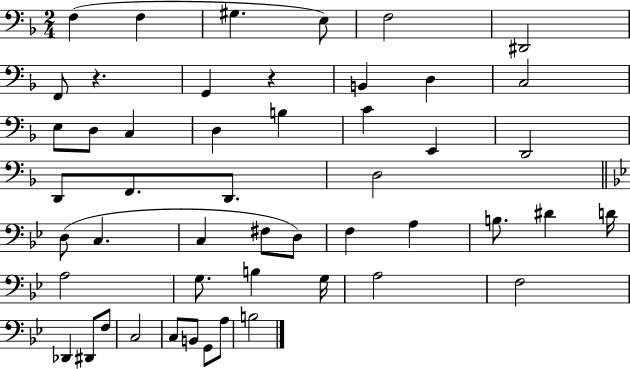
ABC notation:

X:1
T:
M:2/4
L:1/8
K:F clef=bass
(F,2 F,2 | ^G,3 E,) | F,4 | ^D,,4 |
F,, z3 | G,,2 z2 | =B,,2 D,2 | C,4 |
E, D, C,2 | D,2 =B,2 | C2 E,,2 | D,,4 |
D,, F,,3/2 D,,3/2 | D,4 ||
K:Bb clef=bass
(D, C,3 | C,2 ^F, D,) | F,2 A,2 | =B,3/2 ^D2 =D/2 |
A,4 | G,3/2 =B,2 G,/2 | A,4 | F,4 |
_D,,2 ^D,, F, | C,4 | C, =B,, G,, A, | =B,4 |]